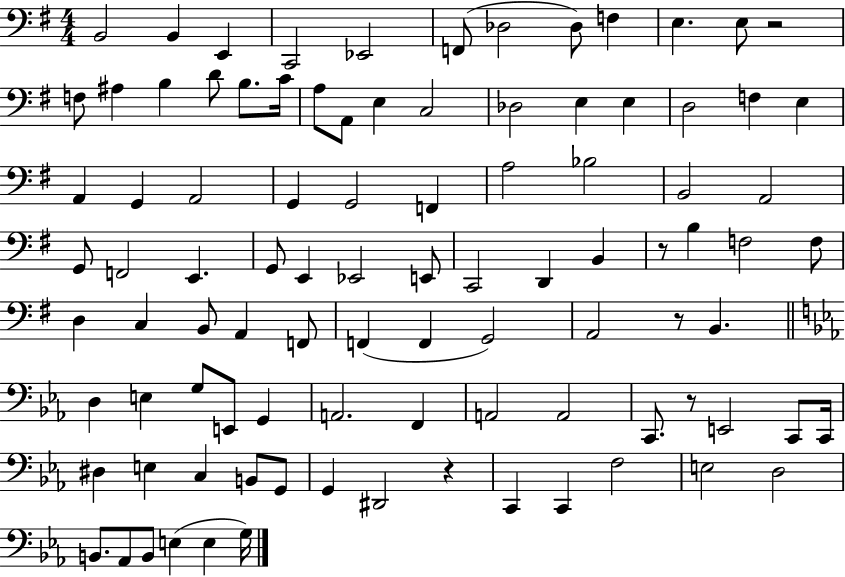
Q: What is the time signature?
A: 4/4